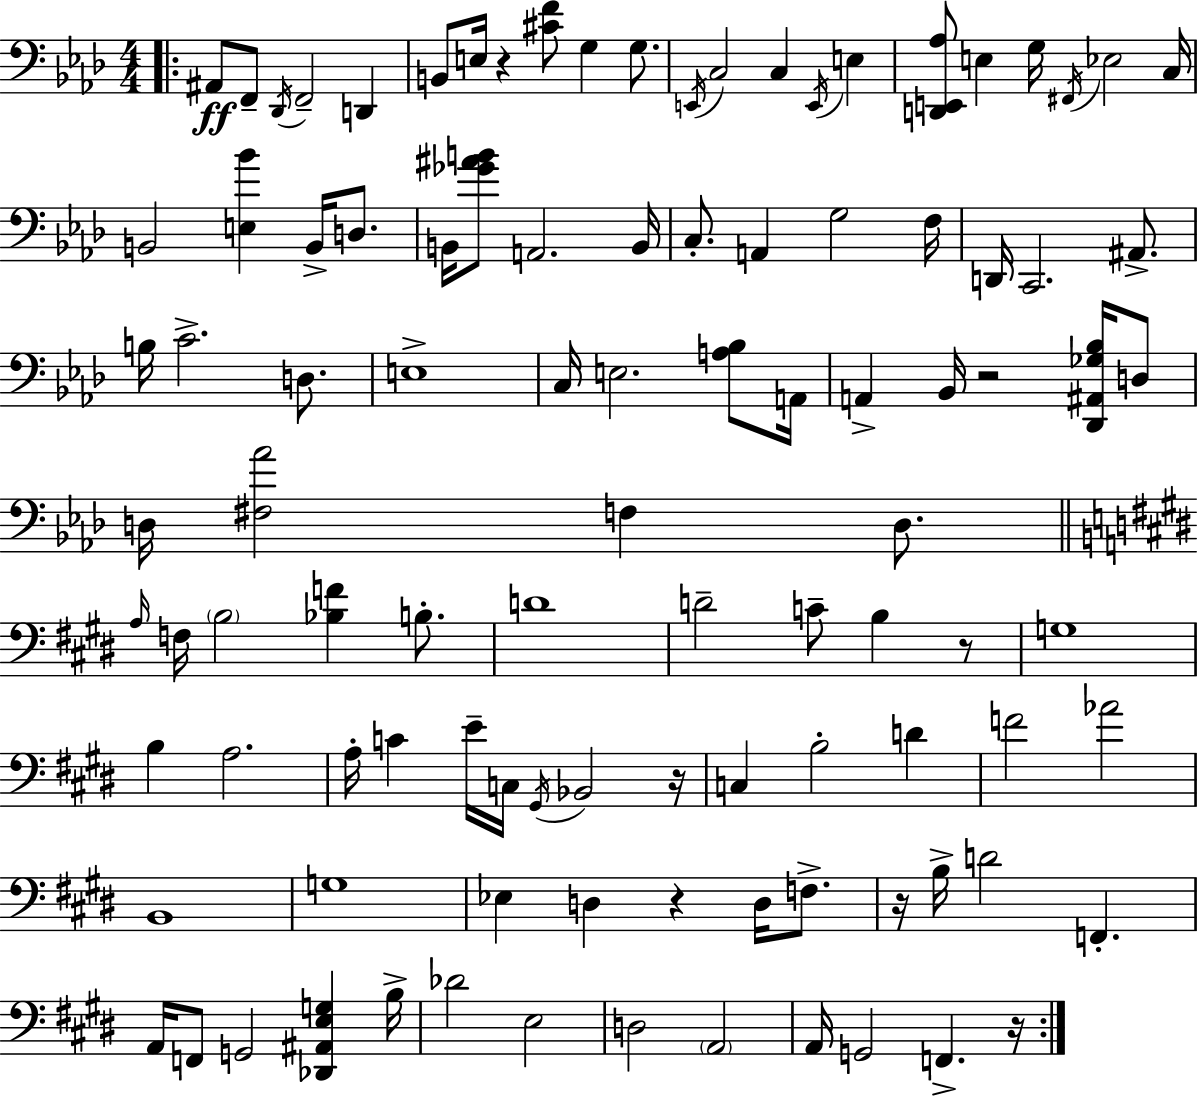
A#2/e F2/e {Db2/s} F2/h D2/q B2/e E3/s R/q [C#4,F4]/e G3/q G3/e. {E2/s} C3/h C3/q {E2/s} E3/q [D2,E2,Ab3]/e E3/q G3/s {F#2/s} Eb3/h C3/s B2/h [E3,Bb4]/q B2/s D3/e. B2/s [Gb4,A#4,B4]/e A2/h. B2/s C3/e. A2/q G3/h F3/s D2/s C2/h. A#2/e. B3/s C4/h. D3/e. E3/w C3/s E3/h. [A3,Bb3]/e A2/s A2/q Bb2/s R/h [Db2,A#2,Gb3,Bb3]/s D3/e D3/s [F#3,Ab4]/h F3/q D3/e. {A3/s} F3/s B3/h [Bb3,F4]/q B3/e. D4/w D4/h C4/e B3/q R/e G3/w B3/q A3/h. A3/s C4/q E4/s C3/s {G#2/s} Bb2/h R/s C3/q B3/h D4/q F4/h Ab4/h B2/w G3/w Eb3/q D3/q R/q D3/s F3/e. R/s B3/s D4/h F2/q. A2/s F2/e G2/h [Db2,A#2,E3,G3]/q B3/s Db4/h E3/h D3/h A2/h A2/s G2/h F2/q. R/s